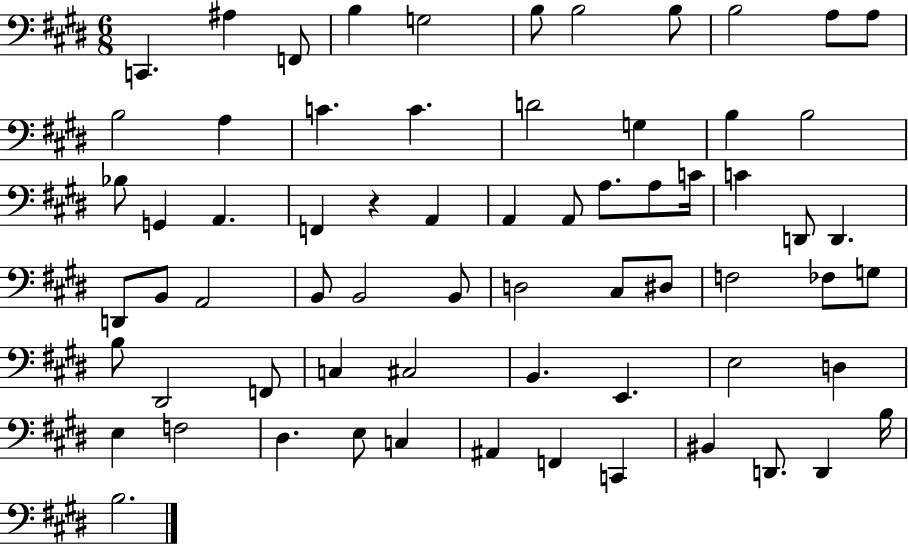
{
  \clef bass
  \numericTimeSignature
  \time 6/8
  \key e \major
  c,4. ais4 f,8 | b4 g2 | b8 b2 b8 | b2 a8 a8 | \break b2 a4 | c'4. c'4. | d'2 g4 | b4 b2 | \break bes8 g,4 a,4. | f,4 r4 a,4 | a,4 a,8 a8. a8 c'16 | c'4 d,8 d,4. | \break d,8 b,8 a,2 | b,8 b,2 b,8 | d2 cis8 dis8 | f2 fes8 g8 | \break b8 dis,2 f,8 | c4 cis2 | b,4. e,4. | e2 d4 | \break e4 f2 | dis4. e8 c4 | ais,4 f,4 c,4 | bis,4 d,8. d,4 b16 | \break b2. | \bar "|."
}